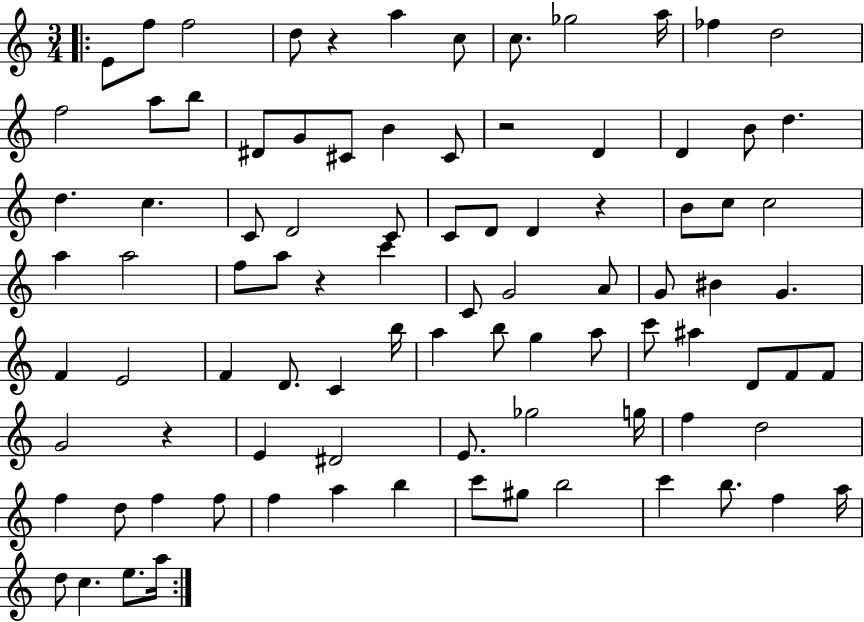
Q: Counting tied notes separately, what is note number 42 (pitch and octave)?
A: A4